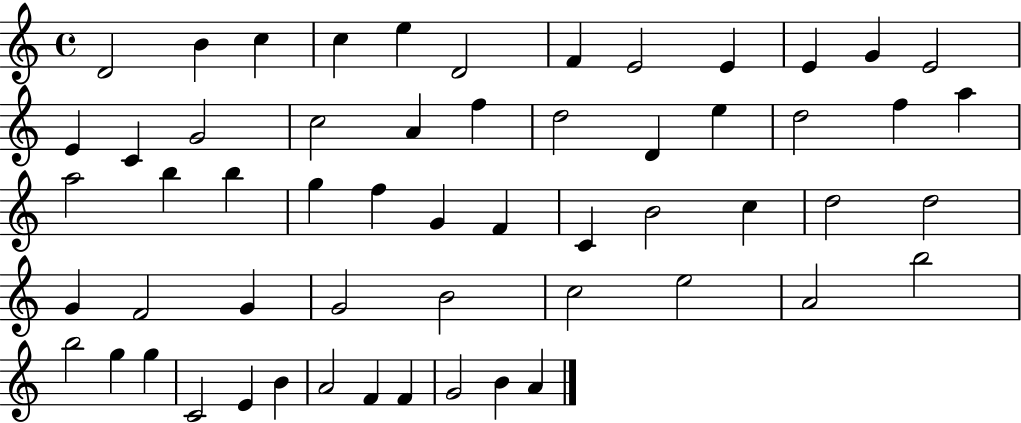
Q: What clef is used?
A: treble